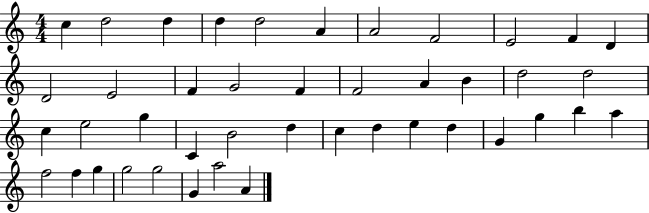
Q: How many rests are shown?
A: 0